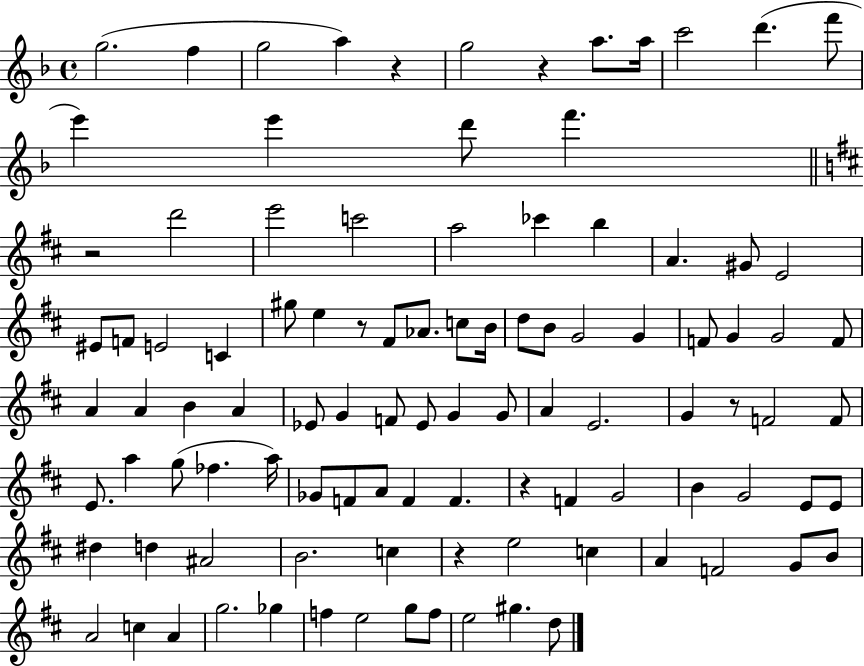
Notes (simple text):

G5/h. F5/q G5/h A5/q R/q G5/h R/q A5/e. A5/s C6/h D6/q. F6/e E6/q E6/q D6/e F6/q. R/h D6/h E6/h C6/h A5/h Cb6/q B5/q A4/q. G#4/e E4/h E#4/e F4/e E4/h C4/q G#5/e E5/q R/e F#4/e Ab4/e. C5/e B4/s D5/e B4/e G4/h G4/q F4/e G4/q G4/h F4/e A4/q A4/q B4/q A4/q Eb4/e G4/q F4/e Eb4/e G4/q G4/e A4/q E4/h. G4/q R/e F4/h F4/e E4/e. A5/q G5/e Fb5/q. A5/s Gb4/e F4/e A4/e F4/q F4/q. R/q F4/q G4/h B4/q G4/h E4/e E4/e D#5/q D5/q A#4/h B4/h. C5/q R/q E5/h C5/q A4/q F4/h G4/e B4/e A4/h C5/q A4/q G5/h. Gb5/q F5/q E5/h G5/e F5/e E5/h G#5/q. D5/e